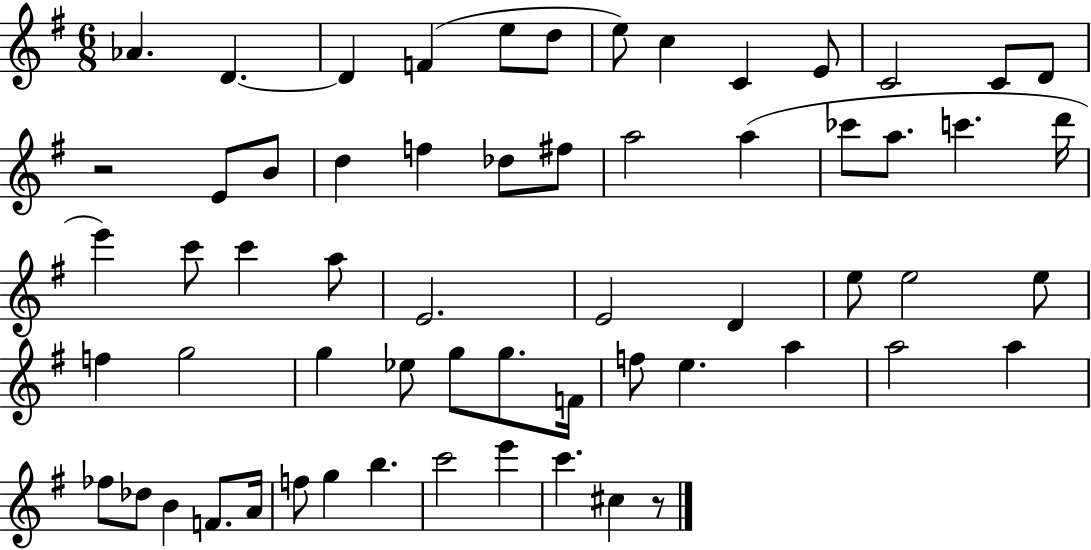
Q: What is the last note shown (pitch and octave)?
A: C#5